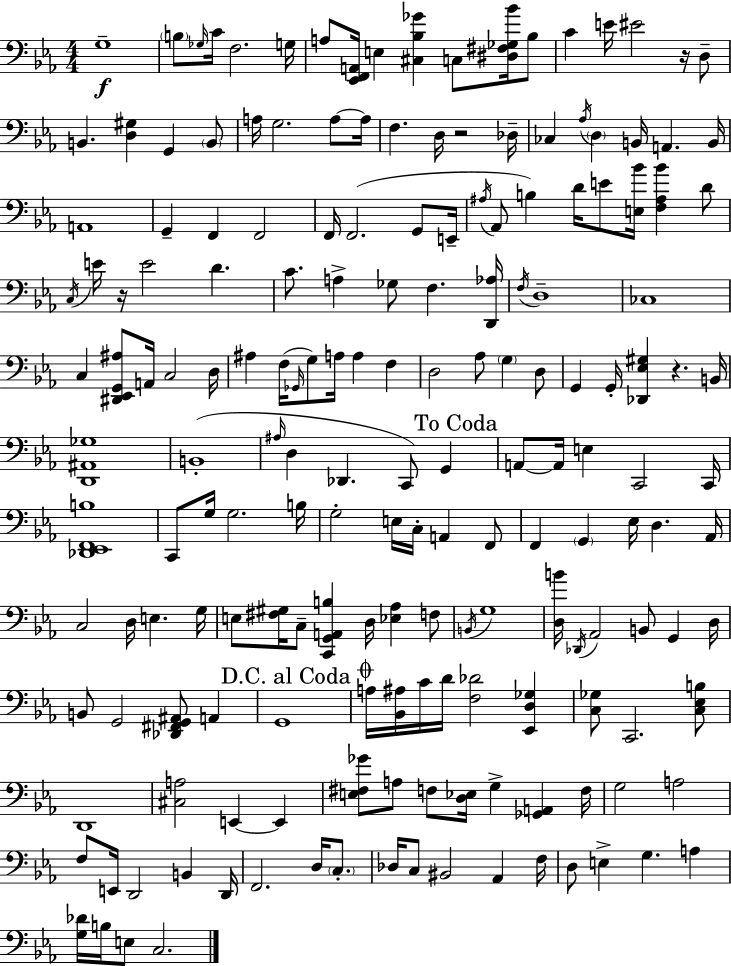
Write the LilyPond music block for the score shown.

{
  \clef bass
  \numericTimeSignature
  \time 4/4
  \key ees \major
  g1--\f | \parenthesize b8 \grace { ges16 } c'16 f2. g16 | a8 <ees, f, a,>16 e4 <cis bes ges'>4 c8 <dis fis ges bes'>16 bes8 | c'4 e'16 eis'2 r16 d8-- | \break b,4. <d gis>4 g,4 \parenthesize b,8 | a16 g2. a8~ a16 | f4. d16 r2 des16-- | ces4 \acciaccatura { aes16 } \parenthesize d4 b,16 a,4. b,16 | \break a,1 | g,4-- f,4 f,2 | f,16 f,2.( g,8 e,16-- | \acciaccatura { ais16 } aes,8 b4) d'16 e'8 <e bes'>16 <f ais bes'>4 d'8 | \break \acciaccatura { c16 } e'16 r16 e'2 d'4. | c'8. a4-> ges8 f4. <d, aes>16 | \acciaccatura { f16 } d1-- | ces1 | \break c4 <dis, ees, g, ais>8 a,16 c2 d16 | ais4 f16( \grace { ges,16 } g8) a16 a4 f4 | d2 aes8 \parenthesize g4 d8 | g,4 g,16-. <des, ees gis>4 r4. b,16 | \break <d, ais, ges>1 | b,1-.( | \grace { ais16 } d4 des,4. c,8) g,4 | \once \override Score.RehearsalMark.break-visibility = #begin-of-line-invisible \once \override Score.RehearsalMark.self-alignment-X = #RIGHT \mark "To Coda" a,8~ a,16 e4 c,2 c,16 | \break <des, ees, f, b>1 | c,8 g16 g2. b16 | g2-. e16 c16-. a,4 f,8 | f,4 \parenthesize g,4 ees16 d4. aes,16 | \break c2 d16 e4. g16 | e8 <fis gis>16 c8-- <c, g, a, b>4 d16 <ees aes>4 f8 | \acciaccatura { b,16 } g1 | <d b'>16 \acciaccatura { des,16 } aes,2 b,8 g,4 d16 | \break b,8 g,2 <des, fis, g, ais,>8 a,4 | g,1 | \once \override Score.RehearsalMark.break-visibility = #begin-of-line-invisible \once \override Score.RehearsalMark.self-alignment-X = #RIGHT \mark "D.C. al Coda" <>^\markup { \musicglyph "scripts.coda" } a16 <bes, ais>16 c'16 d'16 <f des'>2 <ees, d ges>4 | <c ges>8 c,2. <c ees b>8 | \break d,1 | <cis a>2 e,4~ e,4 | <e fis ges'>8 a8 f8 <d ees>16 g4-> <ges, a,>4 f16 | g2 a2 | \break f8 e,16 d,2 b,4 d,16 | f,2. d16 \parenthesize c8.-. | des16 c8 bis,2 aes,4 f16 | d8 e4-> g4. a4 | \break <g des'>16 b16 e8 c2. | \bar "|."
}